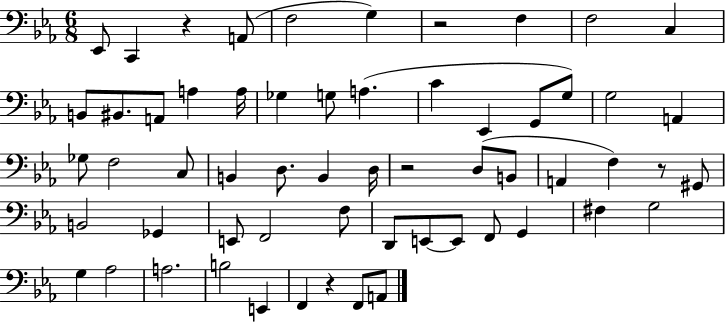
X:1
T:
M:6/8
L:1/8
K:Eb clef=bass
E,, C,,2 z2 (=A,, | F,4 G,2) | z4 F,2 | F,4 C,2 |
=B,, ^B,,3/2 =A,, =A,2 =A,/2 | _G,2 =G, (=A,3 | C2 E,,2 G,, G,) | G,4 =A,,2 |
_G, F,4 C, | =B,,2 D,3/2 =B,,2 D,/2 | z4 (D, =B,, | =A,,2 F,2) z ^G,, |
=B,,4 _G,,2 | =E,, F,,4 F, | D,, =E,,- =E,, F,, G,,2 | ^F,2 G,4 |
G,2 A,4 | =A,6 | =B,4 =E,,2 | F,,2 z2 F,, =A,, |]